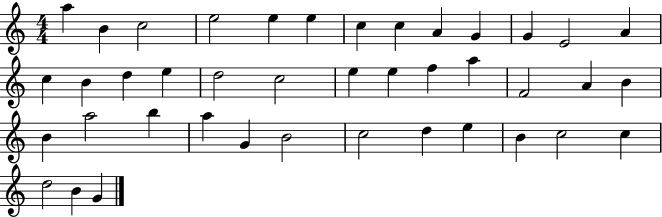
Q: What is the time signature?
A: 4/4